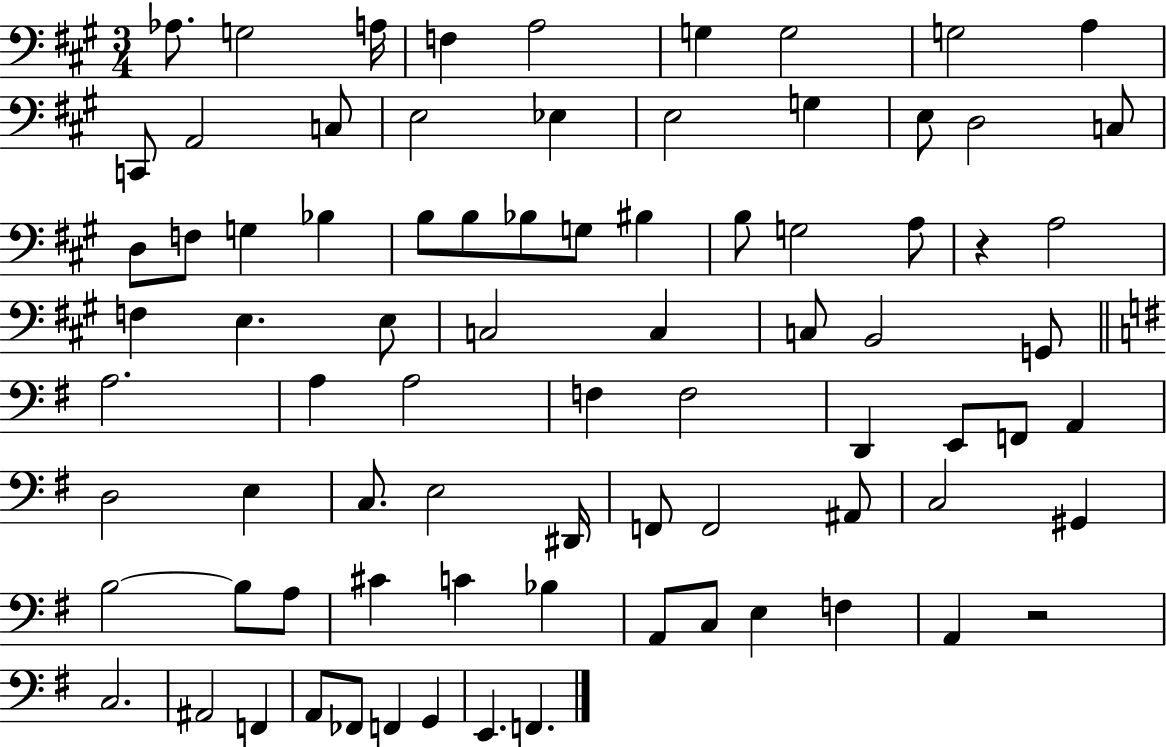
{
  \clef bass
  \numericTimeSignature
  \time 3/4
  \key a \major
  aes8. g2 a16 | f4 a2 | g4 g2 | g2 a4 | \break c,8 a,2 c8 | e2 ees4 | e2 g4 | e8 d2 c8 | \break d8 f8 g4 bes4 | b8 b8 bes8 g8 bis4 | b8 g2 a8 | r4 a2 | \break f4 e4. e8 | c2 c4 | c8 b,2 g,8 | \bar "||" \break \key g \major a2. | a4 a2 | f4 f2 | d,4 e,8 f,8 a,4 | \break d2 e4 | c8. e2 dis,16 | f,8 f,2 ais,8 | c2 gis,4 | \break b2~ b8 a8 | cis'4 c'4 bes4 | a,8 c8 e4 f4 | a,4 r2 | \break c2. | ais,2 f,4 | a,8 fes,8 f,4 g,4 | e,4. f,4. | \break \bar "|."
}